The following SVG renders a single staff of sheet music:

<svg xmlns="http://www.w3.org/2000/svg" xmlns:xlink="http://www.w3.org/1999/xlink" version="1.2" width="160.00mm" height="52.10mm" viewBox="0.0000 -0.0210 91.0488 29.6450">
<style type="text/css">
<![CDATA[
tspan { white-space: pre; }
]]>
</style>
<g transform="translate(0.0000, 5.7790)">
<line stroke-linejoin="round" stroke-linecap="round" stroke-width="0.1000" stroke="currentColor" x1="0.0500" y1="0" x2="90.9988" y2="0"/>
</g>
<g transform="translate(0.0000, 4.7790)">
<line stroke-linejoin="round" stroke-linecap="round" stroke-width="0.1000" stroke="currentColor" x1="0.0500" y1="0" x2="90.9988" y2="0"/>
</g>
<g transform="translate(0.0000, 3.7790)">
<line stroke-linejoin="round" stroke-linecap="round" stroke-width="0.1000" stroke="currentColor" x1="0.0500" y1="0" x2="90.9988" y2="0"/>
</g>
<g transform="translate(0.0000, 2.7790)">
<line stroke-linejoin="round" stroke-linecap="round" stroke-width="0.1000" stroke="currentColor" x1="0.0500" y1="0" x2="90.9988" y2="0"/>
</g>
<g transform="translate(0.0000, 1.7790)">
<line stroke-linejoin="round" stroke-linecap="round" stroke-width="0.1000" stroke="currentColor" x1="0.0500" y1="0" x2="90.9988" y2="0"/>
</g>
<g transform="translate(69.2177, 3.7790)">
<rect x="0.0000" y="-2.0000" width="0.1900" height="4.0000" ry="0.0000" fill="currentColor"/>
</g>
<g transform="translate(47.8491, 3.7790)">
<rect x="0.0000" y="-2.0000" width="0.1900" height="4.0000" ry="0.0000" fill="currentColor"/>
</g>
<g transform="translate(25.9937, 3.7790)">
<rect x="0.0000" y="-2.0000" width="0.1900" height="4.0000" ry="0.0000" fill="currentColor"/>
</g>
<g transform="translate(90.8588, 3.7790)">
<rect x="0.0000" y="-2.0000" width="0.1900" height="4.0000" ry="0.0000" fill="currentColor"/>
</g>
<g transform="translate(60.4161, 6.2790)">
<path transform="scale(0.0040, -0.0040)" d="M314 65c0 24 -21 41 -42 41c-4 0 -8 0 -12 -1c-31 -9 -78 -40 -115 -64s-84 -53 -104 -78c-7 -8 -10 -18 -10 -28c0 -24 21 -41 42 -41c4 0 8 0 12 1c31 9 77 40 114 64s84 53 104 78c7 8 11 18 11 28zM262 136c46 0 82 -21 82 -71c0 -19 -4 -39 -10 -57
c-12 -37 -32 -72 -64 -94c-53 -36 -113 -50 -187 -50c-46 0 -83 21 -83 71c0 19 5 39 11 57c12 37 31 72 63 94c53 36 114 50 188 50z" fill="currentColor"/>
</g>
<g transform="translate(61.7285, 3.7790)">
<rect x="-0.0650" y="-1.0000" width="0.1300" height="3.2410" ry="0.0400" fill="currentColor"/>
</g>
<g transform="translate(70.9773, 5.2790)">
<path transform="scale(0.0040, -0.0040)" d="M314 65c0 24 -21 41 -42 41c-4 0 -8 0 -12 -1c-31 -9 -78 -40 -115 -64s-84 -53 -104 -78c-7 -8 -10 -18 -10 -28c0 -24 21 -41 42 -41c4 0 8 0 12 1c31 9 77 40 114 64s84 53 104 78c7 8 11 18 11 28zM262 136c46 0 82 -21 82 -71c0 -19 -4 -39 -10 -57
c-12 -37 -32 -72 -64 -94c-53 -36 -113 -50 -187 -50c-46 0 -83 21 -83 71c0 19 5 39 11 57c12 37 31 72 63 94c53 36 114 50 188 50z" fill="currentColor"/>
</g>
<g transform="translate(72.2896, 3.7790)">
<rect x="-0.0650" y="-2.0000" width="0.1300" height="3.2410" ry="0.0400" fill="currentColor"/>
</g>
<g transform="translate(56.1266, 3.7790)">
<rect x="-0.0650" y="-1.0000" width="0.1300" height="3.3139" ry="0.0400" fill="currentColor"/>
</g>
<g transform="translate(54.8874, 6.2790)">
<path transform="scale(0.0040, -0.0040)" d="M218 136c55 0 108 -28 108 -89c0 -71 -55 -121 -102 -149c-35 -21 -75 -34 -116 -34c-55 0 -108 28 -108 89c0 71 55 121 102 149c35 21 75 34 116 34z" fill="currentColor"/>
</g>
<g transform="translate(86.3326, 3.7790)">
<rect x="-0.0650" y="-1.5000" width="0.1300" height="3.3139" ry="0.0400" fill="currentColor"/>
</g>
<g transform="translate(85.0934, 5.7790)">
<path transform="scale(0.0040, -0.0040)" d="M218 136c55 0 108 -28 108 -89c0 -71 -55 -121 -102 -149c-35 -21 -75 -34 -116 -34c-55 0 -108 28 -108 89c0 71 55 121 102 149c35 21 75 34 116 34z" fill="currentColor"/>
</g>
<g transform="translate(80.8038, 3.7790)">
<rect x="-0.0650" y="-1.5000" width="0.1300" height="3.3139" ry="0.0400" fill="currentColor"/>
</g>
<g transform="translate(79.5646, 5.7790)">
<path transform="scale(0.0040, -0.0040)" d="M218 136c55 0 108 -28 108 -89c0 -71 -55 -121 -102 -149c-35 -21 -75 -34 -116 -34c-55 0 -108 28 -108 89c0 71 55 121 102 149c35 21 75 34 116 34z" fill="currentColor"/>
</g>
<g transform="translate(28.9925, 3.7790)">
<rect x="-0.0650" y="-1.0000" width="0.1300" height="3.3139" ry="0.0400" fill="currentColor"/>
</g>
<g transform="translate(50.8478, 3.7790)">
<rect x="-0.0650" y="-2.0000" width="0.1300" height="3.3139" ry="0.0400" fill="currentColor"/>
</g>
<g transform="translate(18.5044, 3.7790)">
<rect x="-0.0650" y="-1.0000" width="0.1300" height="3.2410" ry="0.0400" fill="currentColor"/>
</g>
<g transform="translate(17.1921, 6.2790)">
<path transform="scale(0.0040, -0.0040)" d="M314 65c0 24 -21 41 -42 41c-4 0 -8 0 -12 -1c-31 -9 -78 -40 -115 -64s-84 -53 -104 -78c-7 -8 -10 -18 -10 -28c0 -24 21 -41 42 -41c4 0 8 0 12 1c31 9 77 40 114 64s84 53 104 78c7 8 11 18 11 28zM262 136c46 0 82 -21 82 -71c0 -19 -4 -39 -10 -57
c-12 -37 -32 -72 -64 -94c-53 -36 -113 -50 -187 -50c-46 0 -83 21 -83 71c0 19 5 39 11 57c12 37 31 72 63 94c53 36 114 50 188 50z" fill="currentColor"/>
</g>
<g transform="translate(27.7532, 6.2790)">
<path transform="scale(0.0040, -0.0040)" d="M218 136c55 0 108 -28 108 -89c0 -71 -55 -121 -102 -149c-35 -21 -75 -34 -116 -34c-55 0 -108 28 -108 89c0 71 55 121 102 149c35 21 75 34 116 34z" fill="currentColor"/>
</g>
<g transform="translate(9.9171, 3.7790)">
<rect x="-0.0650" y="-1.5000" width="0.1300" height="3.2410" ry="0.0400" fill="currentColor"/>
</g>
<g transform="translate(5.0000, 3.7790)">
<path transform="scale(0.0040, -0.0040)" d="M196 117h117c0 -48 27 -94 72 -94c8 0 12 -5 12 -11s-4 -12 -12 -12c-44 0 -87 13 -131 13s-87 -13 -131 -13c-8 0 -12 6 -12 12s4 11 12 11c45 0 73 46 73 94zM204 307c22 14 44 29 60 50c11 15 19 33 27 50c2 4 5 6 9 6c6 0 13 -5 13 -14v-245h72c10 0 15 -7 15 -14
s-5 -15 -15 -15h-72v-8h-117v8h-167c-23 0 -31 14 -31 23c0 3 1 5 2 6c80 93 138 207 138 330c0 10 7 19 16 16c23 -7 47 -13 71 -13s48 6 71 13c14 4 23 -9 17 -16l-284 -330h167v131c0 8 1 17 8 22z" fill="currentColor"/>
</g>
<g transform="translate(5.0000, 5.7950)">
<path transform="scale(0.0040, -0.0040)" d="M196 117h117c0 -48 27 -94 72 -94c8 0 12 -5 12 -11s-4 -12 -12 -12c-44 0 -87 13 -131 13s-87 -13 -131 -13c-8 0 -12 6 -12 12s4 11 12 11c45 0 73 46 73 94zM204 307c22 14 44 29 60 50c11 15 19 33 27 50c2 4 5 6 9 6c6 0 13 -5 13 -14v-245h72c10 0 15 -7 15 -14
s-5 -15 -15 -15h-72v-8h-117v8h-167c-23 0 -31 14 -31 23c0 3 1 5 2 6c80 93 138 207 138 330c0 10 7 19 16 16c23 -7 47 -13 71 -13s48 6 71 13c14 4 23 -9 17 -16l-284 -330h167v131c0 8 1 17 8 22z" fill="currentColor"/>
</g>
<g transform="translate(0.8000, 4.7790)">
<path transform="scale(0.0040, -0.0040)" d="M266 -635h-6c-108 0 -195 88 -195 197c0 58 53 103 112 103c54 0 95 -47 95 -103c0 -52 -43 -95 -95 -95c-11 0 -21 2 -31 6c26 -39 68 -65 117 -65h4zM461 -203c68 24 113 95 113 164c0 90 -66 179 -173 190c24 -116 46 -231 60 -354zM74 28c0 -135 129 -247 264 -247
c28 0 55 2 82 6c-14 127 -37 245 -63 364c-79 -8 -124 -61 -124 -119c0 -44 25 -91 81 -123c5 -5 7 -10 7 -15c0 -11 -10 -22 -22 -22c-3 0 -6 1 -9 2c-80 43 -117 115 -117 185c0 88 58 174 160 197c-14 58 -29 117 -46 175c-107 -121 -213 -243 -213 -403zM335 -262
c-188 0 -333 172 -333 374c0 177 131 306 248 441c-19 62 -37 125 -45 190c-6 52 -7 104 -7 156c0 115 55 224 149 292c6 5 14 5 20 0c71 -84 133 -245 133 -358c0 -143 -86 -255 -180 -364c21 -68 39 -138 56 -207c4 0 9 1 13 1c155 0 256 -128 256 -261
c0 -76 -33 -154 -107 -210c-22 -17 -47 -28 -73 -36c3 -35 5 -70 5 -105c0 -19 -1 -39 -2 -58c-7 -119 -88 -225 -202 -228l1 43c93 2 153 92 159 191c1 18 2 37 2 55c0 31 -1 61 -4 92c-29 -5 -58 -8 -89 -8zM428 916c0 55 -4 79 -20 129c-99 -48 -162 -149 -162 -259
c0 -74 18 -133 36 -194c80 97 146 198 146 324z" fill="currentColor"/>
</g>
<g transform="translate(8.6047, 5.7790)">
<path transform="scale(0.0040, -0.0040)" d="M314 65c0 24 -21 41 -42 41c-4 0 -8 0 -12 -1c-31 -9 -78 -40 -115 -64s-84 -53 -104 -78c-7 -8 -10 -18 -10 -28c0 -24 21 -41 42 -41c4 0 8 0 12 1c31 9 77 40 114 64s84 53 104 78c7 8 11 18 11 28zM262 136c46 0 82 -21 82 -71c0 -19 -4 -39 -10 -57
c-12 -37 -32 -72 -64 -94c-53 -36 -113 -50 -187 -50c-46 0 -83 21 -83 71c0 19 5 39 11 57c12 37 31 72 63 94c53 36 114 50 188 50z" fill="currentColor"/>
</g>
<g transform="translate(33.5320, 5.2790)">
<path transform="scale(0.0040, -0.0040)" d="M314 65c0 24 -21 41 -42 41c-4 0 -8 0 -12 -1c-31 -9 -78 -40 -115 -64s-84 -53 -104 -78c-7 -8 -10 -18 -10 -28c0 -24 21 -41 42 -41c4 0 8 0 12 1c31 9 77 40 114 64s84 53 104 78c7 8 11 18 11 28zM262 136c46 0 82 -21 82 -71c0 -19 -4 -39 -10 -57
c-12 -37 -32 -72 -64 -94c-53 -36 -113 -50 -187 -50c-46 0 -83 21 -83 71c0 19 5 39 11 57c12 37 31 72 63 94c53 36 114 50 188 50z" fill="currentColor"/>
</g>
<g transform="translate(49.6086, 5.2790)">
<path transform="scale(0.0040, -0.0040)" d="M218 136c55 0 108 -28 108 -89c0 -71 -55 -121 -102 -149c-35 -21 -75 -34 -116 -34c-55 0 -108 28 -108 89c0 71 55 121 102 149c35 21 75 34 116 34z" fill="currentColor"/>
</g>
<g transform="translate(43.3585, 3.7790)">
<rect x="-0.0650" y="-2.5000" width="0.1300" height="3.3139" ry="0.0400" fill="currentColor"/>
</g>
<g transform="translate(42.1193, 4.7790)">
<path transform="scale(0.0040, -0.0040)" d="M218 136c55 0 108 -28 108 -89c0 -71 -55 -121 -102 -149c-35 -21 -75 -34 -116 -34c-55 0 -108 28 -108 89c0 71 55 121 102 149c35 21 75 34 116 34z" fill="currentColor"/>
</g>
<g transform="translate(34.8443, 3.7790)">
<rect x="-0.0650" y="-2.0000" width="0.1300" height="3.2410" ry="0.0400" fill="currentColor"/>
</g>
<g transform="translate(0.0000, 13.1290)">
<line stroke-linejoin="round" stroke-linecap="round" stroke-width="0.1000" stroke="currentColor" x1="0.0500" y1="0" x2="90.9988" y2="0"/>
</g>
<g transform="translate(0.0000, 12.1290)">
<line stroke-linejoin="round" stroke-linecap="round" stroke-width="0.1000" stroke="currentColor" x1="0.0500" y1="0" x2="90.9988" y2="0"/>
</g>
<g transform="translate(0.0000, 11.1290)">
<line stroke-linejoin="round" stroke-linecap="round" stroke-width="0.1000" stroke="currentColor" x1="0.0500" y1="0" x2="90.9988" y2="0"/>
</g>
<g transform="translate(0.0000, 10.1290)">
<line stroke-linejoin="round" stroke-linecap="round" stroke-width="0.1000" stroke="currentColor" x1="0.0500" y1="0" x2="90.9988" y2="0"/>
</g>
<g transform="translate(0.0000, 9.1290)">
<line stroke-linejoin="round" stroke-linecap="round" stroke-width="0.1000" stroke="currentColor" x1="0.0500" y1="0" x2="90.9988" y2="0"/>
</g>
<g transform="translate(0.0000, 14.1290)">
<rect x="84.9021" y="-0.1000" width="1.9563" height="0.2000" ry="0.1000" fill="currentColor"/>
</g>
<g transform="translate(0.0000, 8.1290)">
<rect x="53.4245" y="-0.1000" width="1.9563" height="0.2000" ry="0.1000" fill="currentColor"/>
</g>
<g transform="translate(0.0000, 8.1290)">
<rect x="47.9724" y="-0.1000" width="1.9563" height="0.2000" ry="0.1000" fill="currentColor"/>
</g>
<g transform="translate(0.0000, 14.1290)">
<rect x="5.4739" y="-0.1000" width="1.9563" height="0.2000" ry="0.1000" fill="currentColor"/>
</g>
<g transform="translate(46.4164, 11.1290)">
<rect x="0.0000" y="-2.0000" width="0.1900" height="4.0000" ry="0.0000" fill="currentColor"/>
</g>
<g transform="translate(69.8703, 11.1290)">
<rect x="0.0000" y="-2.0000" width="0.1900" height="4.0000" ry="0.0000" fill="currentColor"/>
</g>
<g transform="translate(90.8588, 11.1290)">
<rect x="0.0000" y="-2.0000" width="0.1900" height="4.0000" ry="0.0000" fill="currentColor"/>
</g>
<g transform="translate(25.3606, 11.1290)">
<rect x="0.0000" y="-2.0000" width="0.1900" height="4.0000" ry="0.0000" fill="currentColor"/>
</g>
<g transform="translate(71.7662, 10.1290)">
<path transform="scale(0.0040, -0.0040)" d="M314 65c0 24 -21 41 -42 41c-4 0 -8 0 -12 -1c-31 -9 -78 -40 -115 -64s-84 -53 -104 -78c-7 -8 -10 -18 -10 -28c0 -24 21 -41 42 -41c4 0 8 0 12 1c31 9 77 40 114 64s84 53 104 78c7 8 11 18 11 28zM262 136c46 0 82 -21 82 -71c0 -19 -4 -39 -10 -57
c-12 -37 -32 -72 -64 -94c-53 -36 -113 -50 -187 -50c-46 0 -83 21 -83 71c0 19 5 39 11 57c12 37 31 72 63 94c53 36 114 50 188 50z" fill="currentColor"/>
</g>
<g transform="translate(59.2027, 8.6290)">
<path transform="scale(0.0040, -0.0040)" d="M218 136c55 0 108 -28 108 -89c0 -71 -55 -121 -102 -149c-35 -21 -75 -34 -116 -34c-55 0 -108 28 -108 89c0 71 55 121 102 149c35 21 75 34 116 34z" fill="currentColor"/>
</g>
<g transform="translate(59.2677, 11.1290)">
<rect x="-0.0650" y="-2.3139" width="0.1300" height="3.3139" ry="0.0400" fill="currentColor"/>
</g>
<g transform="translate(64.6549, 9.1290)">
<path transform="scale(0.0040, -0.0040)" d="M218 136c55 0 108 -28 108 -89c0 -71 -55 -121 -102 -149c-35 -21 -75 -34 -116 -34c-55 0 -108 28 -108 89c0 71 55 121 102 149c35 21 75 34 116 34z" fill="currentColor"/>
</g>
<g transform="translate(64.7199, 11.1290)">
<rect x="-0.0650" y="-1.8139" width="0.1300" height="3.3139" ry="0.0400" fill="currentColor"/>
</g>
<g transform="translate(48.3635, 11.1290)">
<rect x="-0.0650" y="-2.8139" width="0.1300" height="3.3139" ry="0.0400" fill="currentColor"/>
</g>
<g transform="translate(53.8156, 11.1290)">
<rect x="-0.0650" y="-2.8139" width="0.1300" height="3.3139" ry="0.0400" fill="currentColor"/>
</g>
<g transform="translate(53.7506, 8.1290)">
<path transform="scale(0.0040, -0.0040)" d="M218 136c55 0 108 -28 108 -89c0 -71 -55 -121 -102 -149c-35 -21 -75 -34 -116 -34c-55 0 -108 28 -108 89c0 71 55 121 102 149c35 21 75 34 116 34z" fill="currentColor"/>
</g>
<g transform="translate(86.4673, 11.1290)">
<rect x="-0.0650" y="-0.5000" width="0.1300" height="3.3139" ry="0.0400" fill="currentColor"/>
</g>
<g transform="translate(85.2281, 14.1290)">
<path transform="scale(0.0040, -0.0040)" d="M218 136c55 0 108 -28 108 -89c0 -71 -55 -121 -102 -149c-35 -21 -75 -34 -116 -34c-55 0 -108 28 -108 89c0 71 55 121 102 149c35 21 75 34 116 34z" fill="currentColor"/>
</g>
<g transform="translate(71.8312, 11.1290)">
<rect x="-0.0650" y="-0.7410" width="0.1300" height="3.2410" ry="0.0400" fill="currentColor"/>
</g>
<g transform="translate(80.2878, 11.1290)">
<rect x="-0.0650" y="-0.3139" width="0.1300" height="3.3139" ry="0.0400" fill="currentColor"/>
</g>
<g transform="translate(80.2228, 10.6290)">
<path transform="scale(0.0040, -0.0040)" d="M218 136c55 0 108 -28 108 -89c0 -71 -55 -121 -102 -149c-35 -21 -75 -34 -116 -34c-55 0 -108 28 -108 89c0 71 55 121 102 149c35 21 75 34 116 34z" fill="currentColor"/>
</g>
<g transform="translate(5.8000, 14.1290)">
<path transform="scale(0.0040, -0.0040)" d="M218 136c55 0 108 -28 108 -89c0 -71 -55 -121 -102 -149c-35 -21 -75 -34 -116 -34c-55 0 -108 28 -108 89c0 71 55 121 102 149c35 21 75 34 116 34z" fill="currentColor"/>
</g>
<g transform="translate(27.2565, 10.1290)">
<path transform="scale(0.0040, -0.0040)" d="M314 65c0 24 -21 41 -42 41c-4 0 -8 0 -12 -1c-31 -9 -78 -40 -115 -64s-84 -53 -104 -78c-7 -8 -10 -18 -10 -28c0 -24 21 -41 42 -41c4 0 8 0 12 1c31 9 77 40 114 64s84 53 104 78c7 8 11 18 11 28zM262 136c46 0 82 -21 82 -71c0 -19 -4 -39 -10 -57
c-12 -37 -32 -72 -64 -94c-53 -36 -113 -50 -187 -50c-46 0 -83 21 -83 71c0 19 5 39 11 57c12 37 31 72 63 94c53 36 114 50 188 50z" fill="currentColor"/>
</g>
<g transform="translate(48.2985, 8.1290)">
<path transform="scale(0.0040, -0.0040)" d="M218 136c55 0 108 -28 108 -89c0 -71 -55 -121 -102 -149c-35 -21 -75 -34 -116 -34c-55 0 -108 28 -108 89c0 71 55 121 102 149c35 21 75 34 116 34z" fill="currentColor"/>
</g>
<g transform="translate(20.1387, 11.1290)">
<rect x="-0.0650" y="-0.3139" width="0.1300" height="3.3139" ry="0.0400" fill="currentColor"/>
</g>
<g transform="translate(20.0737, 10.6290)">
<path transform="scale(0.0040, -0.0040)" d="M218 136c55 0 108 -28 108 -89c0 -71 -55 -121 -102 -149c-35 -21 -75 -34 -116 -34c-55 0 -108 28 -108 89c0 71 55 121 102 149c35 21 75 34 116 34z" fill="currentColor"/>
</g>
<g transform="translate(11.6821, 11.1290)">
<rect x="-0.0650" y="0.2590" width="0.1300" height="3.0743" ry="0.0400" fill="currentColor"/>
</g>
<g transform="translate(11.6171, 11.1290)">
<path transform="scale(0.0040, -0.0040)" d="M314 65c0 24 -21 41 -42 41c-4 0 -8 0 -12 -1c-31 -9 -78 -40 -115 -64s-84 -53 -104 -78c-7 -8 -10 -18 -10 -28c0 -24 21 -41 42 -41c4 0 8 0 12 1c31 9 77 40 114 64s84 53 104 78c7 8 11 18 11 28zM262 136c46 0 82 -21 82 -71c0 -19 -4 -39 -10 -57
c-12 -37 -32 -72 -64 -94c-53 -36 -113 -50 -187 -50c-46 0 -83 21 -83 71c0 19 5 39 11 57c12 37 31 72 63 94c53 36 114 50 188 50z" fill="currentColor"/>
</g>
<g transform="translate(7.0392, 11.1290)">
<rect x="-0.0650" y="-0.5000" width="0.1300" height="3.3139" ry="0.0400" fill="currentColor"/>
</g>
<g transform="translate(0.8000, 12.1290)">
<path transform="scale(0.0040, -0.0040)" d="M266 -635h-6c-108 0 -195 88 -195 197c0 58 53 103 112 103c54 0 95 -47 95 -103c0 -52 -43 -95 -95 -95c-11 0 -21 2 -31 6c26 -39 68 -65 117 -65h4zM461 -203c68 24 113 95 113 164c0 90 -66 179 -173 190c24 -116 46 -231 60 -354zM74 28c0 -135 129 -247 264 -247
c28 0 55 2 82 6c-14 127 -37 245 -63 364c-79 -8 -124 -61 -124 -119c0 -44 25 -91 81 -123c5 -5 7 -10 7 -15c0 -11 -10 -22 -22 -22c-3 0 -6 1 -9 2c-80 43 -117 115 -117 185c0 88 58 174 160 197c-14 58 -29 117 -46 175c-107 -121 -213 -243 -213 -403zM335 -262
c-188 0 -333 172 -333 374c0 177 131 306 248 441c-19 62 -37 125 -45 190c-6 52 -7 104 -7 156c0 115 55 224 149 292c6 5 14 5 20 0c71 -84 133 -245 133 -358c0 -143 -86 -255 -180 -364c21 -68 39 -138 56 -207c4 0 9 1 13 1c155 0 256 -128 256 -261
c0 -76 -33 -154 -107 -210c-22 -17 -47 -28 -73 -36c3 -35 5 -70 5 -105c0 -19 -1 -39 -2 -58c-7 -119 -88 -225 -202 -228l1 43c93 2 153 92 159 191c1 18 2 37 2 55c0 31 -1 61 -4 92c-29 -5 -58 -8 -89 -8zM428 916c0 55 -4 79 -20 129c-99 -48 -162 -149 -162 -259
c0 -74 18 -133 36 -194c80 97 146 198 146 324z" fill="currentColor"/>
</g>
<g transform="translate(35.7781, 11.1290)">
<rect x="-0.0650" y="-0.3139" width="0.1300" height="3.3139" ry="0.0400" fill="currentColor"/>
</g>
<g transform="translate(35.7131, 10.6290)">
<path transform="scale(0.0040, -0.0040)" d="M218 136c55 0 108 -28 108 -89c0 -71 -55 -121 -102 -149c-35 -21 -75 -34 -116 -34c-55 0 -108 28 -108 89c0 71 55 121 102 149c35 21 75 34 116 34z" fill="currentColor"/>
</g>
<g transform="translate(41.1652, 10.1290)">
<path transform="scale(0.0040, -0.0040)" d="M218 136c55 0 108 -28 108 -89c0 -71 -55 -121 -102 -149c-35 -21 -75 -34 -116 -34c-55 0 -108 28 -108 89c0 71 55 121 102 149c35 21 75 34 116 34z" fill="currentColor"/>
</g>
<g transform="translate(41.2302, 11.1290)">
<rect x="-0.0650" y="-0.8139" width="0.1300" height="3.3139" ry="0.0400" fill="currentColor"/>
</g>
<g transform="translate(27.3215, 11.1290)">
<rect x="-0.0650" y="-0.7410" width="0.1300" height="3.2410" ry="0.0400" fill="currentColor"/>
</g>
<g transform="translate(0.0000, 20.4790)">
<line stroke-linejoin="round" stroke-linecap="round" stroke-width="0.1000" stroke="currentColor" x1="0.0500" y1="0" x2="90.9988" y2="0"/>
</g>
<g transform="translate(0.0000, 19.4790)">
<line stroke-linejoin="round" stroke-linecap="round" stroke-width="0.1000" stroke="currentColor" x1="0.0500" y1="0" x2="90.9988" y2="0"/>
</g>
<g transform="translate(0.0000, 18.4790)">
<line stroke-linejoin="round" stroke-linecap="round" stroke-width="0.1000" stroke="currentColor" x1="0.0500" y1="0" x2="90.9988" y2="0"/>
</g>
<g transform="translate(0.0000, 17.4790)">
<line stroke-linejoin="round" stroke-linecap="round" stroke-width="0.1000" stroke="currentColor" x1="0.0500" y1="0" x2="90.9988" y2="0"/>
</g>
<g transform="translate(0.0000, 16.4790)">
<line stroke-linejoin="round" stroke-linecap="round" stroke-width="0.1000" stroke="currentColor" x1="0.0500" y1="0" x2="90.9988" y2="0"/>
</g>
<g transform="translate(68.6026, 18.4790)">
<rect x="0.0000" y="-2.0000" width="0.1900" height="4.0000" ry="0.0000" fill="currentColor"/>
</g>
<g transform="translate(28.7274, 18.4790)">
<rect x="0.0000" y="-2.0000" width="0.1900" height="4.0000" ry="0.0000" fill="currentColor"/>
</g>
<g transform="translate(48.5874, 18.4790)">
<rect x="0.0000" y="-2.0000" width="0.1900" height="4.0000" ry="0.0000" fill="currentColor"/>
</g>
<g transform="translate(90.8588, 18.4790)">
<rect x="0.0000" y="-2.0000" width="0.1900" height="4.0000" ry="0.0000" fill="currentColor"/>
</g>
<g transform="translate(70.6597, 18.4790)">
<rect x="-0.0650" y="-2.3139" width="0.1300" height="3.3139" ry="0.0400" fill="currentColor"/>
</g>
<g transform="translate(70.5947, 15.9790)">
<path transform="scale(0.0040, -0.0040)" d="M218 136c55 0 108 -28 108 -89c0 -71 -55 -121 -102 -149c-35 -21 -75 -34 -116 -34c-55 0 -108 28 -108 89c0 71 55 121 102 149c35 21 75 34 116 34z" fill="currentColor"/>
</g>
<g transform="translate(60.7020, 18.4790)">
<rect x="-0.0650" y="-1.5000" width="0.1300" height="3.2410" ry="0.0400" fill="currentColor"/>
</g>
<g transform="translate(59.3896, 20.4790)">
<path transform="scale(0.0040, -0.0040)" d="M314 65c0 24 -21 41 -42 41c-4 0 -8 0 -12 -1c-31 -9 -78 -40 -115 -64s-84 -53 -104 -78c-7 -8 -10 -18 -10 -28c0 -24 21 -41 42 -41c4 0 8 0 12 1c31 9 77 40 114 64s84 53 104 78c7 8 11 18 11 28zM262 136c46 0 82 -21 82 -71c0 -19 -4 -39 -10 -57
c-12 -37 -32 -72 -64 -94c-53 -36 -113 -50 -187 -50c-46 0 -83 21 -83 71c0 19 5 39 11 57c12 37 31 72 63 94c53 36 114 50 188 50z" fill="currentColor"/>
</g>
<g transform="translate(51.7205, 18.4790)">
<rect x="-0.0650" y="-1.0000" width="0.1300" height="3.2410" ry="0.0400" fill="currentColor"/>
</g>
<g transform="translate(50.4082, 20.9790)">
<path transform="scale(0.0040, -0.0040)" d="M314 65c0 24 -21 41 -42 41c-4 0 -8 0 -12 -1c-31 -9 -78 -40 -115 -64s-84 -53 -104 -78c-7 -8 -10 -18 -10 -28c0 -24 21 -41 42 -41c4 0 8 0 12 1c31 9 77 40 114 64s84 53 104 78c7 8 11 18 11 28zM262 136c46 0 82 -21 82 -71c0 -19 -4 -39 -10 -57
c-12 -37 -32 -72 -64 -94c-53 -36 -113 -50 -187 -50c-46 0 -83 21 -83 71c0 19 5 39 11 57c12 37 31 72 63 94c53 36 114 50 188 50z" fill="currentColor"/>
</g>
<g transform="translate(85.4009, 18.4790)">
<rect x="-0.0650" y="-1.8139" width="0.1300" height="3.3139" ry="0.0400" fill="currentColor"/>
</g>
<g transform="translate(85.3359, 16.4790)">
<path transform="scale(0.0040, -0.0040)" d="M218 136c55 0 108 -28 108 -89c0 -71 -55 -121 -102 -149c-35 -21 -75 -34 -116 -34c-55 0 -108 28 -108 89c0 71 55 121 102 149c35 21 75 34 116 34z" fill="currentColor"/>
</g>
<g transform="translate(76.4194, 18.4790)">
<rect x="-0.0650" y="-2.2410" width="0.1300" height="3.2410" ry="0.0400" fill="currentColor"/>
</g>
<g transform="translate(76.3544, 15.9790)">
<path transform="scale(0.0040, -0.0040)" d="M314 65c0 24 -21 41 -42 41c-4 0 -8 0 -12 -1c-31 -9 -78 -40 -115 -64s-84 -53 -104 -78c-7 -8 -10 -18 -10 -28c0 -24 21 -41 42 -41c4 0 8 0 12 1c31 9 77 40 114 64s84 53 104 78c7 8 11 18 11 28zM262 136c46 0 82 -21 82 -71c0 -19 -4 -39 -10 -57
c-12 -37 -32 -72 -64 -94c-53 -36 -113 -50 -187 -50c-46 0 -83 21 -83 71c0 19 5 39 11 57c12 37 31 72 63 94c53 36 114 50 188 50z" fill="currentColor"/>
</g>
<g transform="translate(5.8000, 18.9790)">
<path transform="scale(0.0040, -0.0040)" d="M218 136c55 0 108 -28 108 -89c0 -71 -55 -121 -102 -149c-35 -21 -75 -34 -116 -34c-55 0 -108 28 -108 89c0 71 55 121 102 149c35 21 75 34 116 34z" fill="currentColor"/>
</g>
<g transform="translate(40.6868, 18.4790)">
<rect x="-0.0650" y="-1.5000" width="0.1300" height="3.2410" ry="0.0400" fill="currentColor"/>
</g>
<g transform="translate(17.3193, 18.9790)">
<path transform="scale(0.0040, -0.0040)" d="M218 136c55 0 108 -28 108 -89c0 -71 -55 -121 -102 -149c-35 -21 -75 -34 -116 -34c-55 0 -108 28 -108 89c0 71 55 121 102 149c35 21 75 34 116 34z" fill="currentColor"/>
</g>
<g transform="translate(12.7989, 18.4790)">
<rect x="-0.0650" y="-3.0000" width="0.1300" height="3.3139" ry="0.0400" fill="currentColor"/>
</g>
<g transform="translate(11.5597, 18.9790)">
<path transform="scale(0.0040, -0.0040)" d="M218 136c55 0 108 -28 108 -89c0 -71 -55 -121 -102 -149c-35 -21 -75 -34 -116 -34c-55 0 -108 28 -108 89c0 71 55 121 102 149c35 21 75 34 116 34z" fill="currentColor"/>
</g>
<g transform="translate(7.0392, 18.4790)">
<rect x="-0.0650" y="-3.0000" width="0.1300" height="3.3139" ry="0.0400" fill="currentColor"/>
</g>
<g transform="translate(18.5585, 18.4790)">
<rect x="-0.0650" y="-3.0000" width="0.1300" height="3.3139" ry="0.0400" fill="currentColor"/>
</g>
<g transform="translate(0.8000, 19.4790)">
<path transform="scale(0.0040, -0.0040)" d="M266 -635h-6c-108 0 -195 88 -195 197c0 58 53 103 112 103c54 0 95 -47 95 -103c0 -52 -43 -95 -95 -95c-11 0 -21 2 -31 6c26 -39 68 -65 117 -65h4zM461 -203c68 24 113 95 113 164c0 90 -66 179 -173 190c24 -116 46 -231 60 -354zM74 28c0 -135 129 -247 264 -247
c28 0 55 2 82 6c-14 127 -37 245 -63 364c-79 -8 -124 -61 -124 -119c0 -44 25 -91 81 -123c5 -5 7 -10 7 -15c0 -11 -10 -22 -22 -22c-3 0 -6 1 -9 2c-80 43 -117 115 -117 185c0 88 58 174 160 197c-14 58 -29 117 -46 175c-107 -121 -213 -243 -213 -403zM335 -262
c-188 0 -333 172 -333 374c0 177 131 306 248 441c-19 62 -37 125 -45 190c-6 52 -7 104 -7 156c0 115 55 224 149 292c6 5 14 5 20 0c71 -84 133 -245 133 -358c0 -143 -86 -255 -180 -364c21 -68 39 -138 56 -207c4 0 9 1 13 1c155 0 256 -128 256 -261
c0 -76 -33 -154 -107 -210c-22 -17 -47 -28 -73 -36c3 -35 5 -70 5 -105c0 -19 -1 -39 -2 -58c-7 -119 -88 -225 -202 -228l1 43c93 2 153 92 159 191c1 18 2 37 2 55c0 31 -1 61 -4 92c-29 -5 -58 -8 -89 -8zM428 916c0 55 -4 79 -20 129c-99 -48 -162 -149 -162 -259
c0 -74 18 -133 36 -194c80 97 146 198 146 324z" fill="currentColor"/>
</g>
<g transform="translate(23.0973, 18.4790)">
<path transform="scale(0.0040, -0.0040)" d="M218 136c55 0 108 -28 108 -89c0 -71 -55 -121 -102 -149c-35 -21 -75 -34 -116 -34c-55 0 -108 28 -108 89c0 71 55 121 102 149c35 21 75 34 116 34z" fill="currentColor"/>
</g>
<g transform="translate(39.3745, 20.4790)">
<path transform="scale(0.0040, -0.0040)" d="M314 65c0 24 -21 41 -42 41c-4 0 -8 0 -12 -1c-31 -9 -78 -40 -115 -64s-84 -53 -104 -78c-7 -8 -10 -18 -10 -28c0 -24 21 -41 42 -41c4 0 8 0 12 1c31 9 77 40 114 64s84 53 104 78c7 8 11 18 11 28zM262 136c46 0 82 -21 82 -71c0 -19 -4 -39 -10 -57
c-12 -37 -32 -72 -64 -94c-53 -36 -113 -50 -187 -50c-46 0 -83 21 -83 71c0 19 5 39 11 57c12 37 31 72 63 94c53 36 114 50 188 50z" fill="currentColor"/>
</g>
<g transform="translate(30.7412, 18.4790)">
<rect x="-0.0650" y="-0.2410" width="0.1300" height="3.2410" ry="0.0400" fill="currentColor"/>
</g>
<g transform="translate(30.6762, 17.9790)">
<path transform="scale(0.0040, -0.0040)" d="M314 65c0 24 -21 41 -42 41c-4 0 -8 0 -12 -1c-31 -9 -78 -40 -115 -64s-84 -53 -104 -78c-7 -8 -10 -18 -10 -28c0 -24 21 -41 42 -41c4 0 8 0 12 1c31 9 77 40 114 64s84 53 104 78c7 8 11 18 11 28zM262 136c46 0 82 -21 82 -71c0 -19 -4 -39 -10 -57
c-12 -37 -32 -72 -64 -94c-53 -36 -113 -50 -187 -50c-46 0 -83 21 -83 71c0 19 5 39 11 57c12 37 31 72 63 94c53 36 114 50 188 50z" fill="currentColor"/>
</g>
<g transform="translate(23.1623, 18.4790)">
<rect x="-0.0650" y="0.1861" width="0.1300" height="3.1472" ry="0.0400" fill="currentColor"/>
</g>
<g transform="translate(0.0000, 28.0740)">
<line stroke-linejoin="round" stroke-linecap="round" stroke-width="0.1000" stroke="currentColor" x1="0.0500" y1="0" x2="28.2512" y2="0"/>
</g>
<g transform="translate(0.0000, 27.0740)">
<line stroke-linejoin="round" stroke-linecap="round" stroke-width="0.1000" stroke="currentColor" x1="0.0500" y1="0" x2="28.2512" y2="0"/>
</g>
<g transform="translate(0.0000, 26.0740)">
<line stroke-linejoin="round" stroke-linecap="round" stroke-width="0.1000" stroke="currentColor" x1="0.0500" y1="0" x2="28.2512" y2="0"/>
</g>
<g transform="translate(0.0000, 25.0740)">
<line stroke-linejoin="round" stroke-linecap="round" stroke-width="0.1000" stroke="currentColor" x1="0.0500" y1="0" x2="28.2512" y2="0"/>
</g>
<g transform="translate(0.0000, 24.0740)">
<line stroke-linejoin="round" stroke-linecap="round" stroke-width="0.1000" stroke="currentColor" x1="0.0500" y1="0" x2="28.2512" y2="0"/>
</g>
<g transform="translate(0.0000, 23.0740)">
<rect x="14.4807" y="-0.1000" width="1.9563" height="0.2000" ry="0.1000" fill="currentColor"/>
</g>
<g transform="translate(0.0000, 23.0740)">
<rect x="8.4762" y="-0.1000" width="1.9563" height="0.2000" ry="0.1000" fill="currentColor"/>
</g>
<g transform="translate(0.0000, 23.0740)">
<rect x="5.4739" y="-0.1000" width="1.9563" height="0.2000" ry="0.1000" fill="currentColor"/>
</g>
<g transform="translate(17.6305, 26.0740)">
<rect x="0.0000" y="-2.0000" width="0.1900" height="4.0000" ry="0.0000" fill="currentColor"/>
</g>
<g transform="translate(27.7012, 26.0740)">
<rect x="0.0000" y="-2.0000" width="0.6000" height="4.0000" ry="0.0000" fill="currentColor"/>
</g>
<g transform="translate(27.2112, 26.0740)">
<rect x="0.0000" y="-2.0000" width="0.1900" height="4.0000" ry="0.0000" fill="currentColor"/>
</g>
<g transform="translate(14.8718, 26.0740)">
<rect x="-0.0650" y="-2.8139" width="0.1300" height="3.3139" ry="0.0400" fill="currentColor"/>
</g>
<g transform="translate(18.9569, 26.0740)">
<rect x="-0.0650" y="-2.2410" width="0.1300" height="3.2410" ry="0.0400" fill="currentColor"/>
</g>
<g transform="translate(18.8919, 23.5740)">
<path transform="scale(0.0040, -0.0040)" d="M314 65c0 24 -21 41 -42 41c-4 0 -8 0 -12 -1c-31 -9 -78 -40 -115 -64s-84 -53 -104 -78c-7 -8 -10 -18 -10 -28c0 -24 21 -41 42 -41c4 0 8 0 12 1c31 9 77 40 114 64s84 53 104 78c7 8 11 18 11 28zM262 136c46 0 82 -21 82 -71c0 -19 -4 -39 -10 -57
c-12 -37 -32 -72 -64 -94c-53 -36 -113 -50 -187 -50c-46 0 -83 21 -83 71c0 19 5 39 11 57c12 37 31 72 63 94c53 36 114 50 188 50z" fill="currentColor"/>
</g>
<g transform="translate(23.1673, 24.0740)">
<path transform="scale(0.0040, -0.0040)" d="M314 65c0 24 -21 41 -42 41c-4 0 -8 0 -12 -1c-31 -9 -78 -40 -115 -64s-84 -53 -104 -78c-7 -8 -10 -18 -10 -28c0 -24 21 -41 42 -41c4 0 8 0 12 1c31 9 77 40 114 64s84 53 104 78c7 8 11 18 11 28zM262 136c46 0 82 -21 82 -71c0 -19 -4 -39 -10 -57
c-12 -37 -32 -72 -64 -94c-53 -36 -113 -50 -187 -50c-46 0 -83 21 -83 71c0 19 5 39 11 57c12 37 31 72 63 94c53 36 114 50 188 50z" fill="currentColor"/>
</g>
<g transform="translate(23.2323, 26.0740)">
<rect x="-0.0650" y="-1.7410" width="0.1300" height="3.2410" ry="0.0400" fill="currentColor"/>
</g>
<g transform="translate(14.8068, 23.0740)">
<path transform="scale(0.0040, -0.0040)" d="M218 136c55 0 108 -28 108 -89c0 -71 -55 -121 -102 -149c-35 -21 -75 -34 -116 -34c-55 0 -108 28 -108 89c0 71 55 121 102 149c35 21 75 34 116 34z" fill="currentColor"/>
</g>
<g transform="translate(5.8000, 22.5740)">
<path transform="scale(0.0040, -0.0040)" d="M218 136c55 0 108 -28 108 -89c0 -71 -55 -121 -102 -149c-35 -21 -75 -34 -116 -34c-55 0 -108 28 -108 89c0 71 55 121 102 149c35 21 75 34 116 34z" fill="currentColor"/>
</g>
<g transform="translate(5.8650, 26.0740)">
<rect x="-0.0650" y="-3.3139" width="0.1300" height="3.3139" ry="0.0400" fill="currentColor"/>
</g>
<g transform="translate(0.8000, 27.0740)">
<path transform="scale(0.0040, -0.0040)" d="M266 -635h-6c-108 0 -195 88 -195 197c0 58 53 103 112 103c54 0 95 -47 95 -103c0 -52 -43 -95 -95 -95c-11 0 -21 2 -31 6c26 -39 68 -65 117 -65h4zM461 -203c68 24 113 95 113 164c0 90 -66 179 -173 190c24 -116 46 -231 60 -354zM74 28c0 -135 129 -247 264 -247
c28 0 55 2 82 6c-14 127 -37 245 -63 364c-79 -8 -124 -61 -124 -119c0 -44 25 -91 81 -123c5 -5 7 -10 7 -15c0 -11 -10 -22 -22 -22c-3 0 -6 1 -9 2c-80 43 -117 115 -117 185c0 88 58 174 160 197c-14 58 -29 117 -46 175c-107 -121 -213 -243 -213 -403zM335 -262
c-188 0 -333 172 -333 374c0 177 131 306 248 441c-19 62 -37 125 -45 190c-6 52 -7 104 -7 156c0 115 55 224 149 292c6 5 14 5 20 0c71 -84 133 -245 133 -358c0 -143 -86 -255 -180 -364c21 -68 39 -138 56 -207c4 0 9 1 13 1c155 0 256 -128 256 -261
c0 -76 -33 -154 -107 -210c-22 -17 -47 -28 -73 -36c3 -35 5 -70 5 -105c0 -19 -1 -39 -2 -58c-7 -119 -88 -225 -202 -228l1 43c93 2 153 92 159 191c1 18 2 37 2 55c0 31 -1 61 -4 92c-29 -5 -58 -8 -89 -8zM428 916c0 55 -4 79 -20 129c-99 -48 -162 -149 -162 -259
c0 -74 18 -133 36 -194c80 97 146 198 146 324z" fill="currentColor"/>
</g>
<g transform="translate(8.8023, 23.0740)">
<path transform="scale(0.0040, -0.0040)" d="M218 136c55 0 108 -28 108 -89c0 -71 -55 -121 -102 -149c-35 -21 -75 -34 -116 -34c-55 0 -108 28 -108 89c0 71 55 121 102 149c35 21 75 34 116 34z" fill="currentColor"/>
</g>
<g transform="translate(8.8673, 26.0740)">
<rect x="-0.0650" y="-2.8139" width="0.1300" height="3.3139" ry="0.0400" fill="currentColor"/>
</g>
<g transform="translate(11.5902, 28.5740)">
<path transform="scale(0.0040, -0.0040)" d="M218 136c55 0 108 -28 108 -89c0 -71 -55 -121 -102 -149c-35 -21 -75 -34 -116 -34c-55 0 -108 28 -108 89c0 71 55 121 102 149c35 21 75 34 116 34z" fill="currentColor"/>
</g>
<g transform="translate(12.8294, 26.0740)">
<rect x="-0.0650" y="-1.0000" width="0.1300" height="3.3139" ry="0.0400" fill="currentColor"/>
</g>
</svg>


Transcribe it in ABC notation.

X:1
T:
M:4/4
L:1/8
K:C
E4 D4 | D2 F4 G2 | F2 D2 D4 | F4 E2 E2 |
C2 B4 c2 | d4 c2 d2 | a2 a2 g2 f2 | d4 c2 C2 |
A2 A2 A2 B2 | c4 E4 | D4 E4 | g2 g4 f2 |
b2 a2 D2 a2 | g4 f4 |]